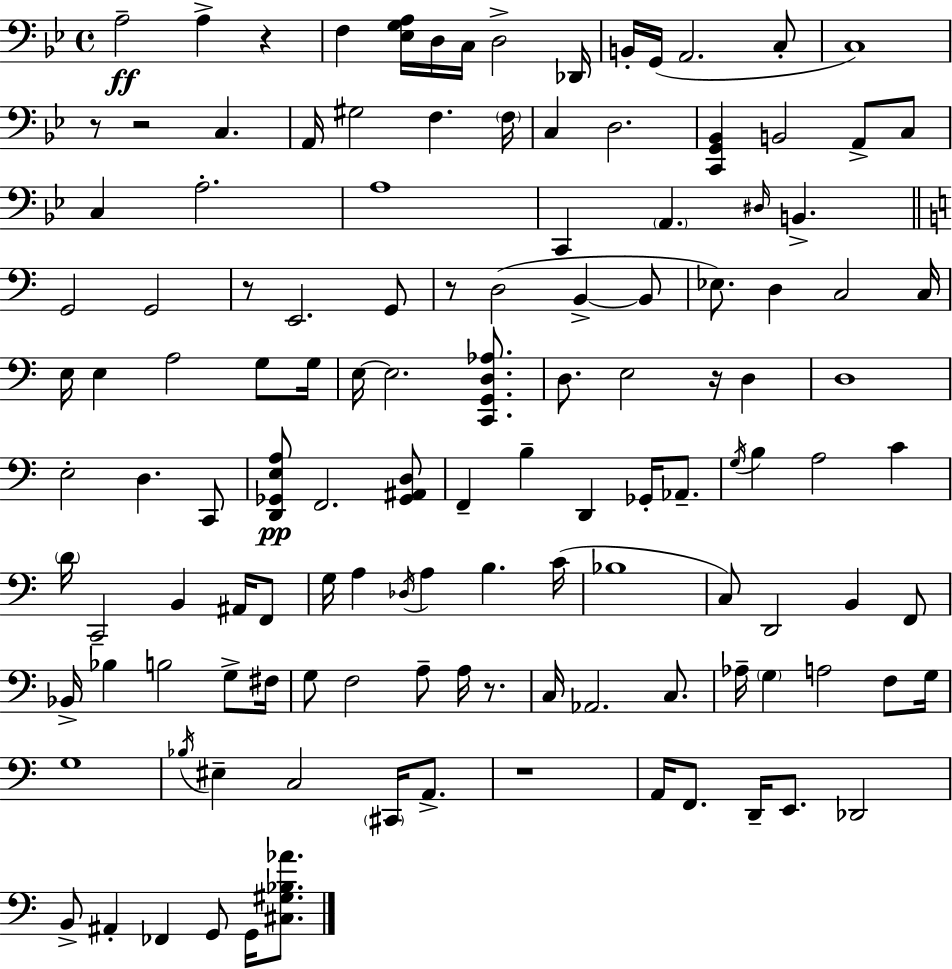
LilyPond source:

{
  \clef bass
  \time 4/4
  \defaultTimeSignature
  \key g \minor
  a2--\ff a4-> r4 | f4 <ees g a>16 d16 c16 d2-> des,16 | b,16-. g,16( a,2. c8-. | c1) | \break r8 r2 c4. | a,16 gis2 f4. \parenthesize f16 | c4 d2. | <c, g, bes,>4 b,2 a,8-> c8 | \break c4 a2.-. | a1 | c,4 \parenthesize a,4. \grace { dis16 } b,4.-> | \bar "||" \break \key a \minor g,2 g,2 | r8 e,2. g,8 | r8 d2( b,4->~ b,8 | ees8.) d4 c2 c16 | \break e16 e4 a2 g8 g16 | e16~ e2. <c, g, d aes>8. | d8. e2 r16 d4 | d1 | \break e2-. d4. c,8 | <d, ges, e a>8\pp f,2. <ges, ais, d>8 | f,4-- b4-- d,4 ges,16-. aes,8.-- | \acciaccatura { g16 } b4 a2 c'4 | \break \parenthesize d'16 c,2-- b,4 ais,16 f,8 | g16 a4 \acciaccatura { des16 } a4 b4. c'16( | bes1 | c8) d,2 b,4 f,8 | \break bes,16-> bes4 b2 g8-> fis16 | g8 f2 a8-- a16 r8. | c16 aes,2. c8. | aes16-- \parenthesize g4 a2 f8 g16 | \break g1 | \acciaccatura { bes16 } eis4-- c2 \parenthesize cis,16 a,8.-> | r1 | a,16 f,8. d,16-- e,8. des,2 | \break b,8-> ais,4-. fes,4 g,8 g,16 <cis gis bes aes'>8. | \bar "|."
}